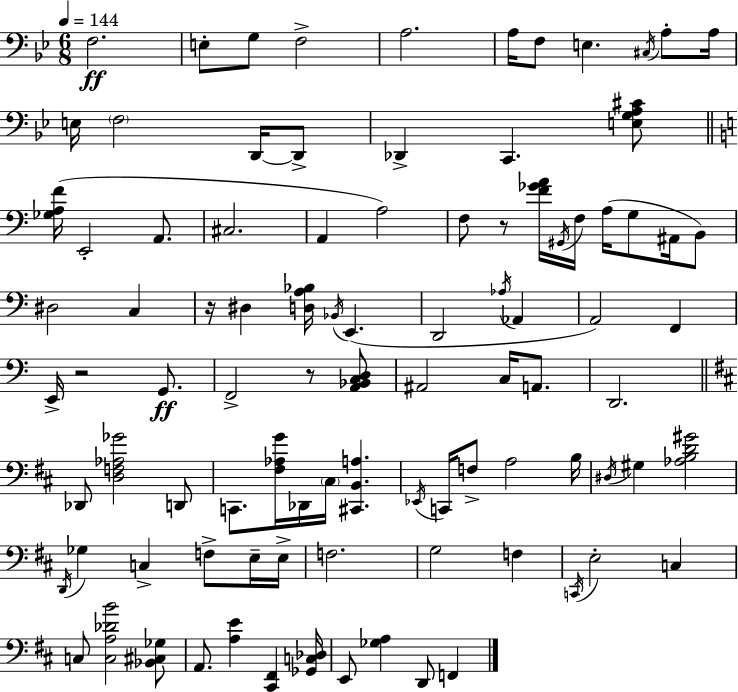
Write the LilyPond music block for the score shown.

{
  \clef bass
  \numericTimeSignature
  \time 6/8
  \key bes \major
  \tempo 4 = 144
  f2.\ff | e8-. g8 f2-> | a2. | a16 f8 e4. \acciaccatura { cis16 } a8-. a16 | \break e16 \parenthesize f2 d,16~ d,8-> | des,4-> c,4. <e g a cis'>8 | \bar "||" \break \key c \major <ges a f'>16( e,2-. a,8. | cis2. | a,4 a2) | f8 r8 <f' ges' a'>16 \acciaccatura { gis,16 } f16 a16( g8 ais,16 b,8) | \break dis2 c4 | r16 dis4 <d a bes>16 \acciaccatura { bes,16 }( e,4. | d,2 \acciaccatura { aes16 } aes,4 | a,2) f,4 | \break e,16-> r2 g,8.\ff | f,2-> r8 <a, bes, c d>8 | ais,2 c16 a,8. | d,2. | \break \bar "||" \break \key d \major des,8 <d f aes ges'>2 d,8 | c,8. <fis aes g'>16 des,16 \parenthesize cis16 <cis, b, a>4. | \acciaccatura { ees,16 } c,16 f8-> a2 b16 | \acciaccatura { dis16 } gis4 <aes b d' gis'>2 | \break \acciaccatura { d,16 } ges4 c4-> f8-> e16-- e16-> | f2. | g2 f4 | \acciaccatura { c,16 } e2-. c4 | \break c8 <c a des' b'>2 <bes, cis ges>8 | a,8. <a e'>4 <cis, fis,>4 <ges, c des>16 | e,8 <ges a>4 d,8 f,4 | \bar "|."
}